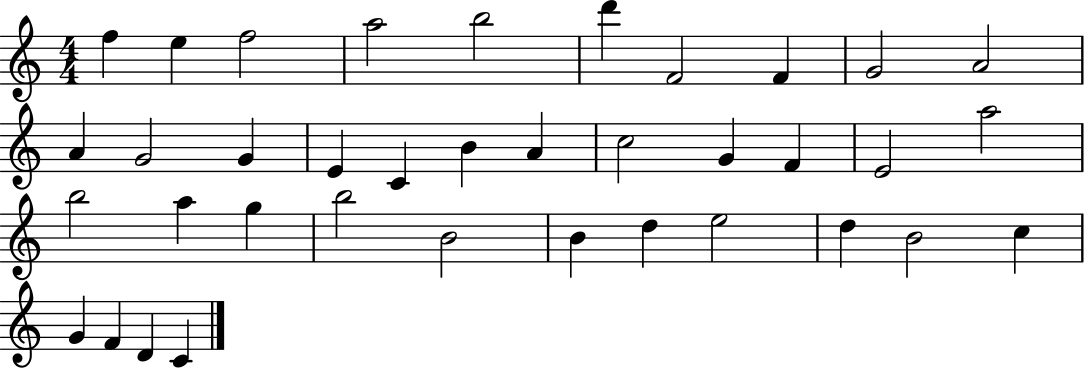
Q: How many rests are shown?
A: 0